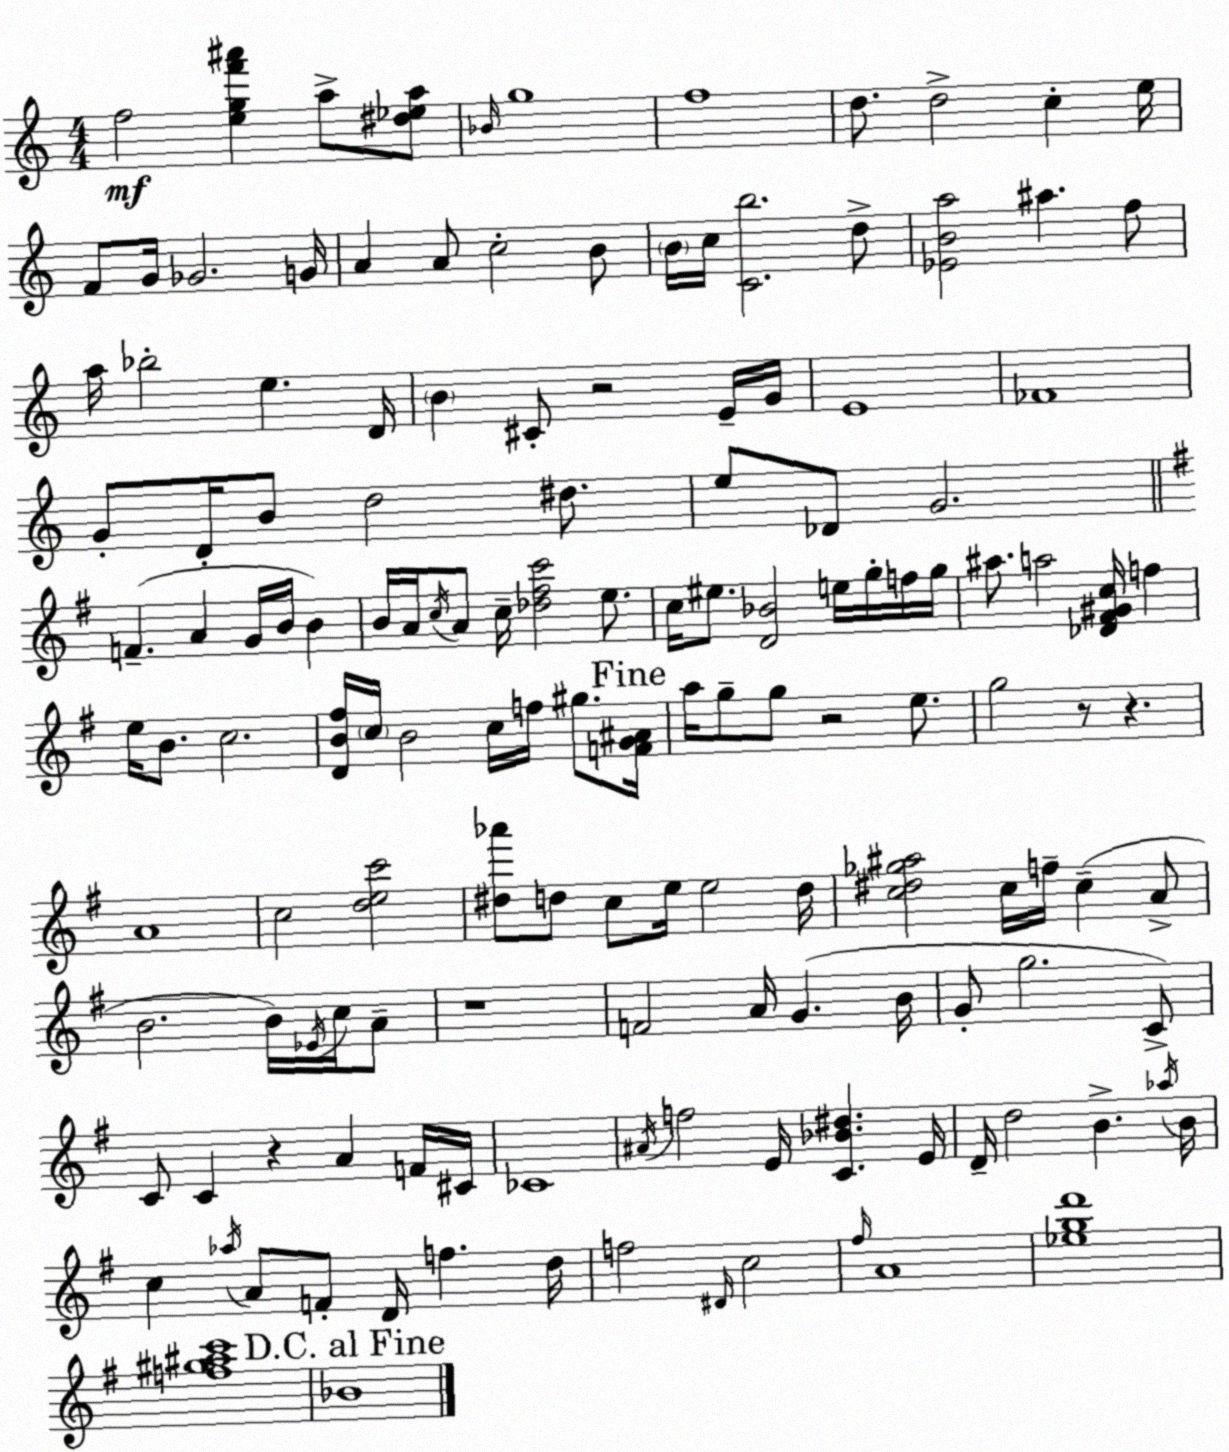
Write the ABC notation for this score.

X:1
T:
M:4/4
L:1/8
K:C
!mf!f4 [egf'^a']2 !accent!=a [^d_e=a] | {_B/2} g8 | f8 | d3/2 !accent!d4 .c2 e/2 |
F G/2 _G6 =G/2 | A2 A .c4 B | B/2 c/2 [Cb]6 !accent!d | [_EBa]4 ^a3 f |
a/2 ._b4 e3 D/2 | B2 .^C z4 !tenuto!E/2 G/2 | E8 | _F8 |
.G .D/2 B d4 ^d3/2 | e _D G6 ||
K:Em
(!tenuto!=F3 A2 G/2 B/2 B2) | B/2 A/2 {/c/2} A !tenuto!c/2 [_dfc']4 e3/2 | c/2 ^e3/2 [D_B]4 =e/2 .g/2 =f/2 g/2 | ^a3/2 =a4 [_DF^Gc]/2 =f2 |
e/2 B3/2 c6 | [DBf]/2 c/2 B4 c/2 =f/2 ^g3/2 [=F=G^A]/2 "^Fine"| a/2 !tenuto!g g z4 e3/2 | g4 z z3 |
A8 | c4 [dec']4 | [^d_a'] =d c e/2 e4 =d/2 | [c^d_g^a]4 c/2 !tenuto!=f/2 (!tenuto!c2 !accent!=A |
B6 B/2) {/_E/2} c/2 !tenuto!A | z8 | =F4 A/2 (G3 B/2 | .G g6 !accent!C) |
C C2 z2 A2 =F/2 ^C/2 | _C8 | {/^A/2} =f4 E/2 [C_B^d]3 E/2 | !tenuto!D/2 d4 !accent!B3 {/_a/2} B/2 |
c2 {/_a/2} =A .=F D/2 =f3 d/2 | =f4 {^D/2} c4 | {f/2} A8 | [_egd']8 |
[=f^g^ac']8 | _B8 "^D.C. al Fine"|]